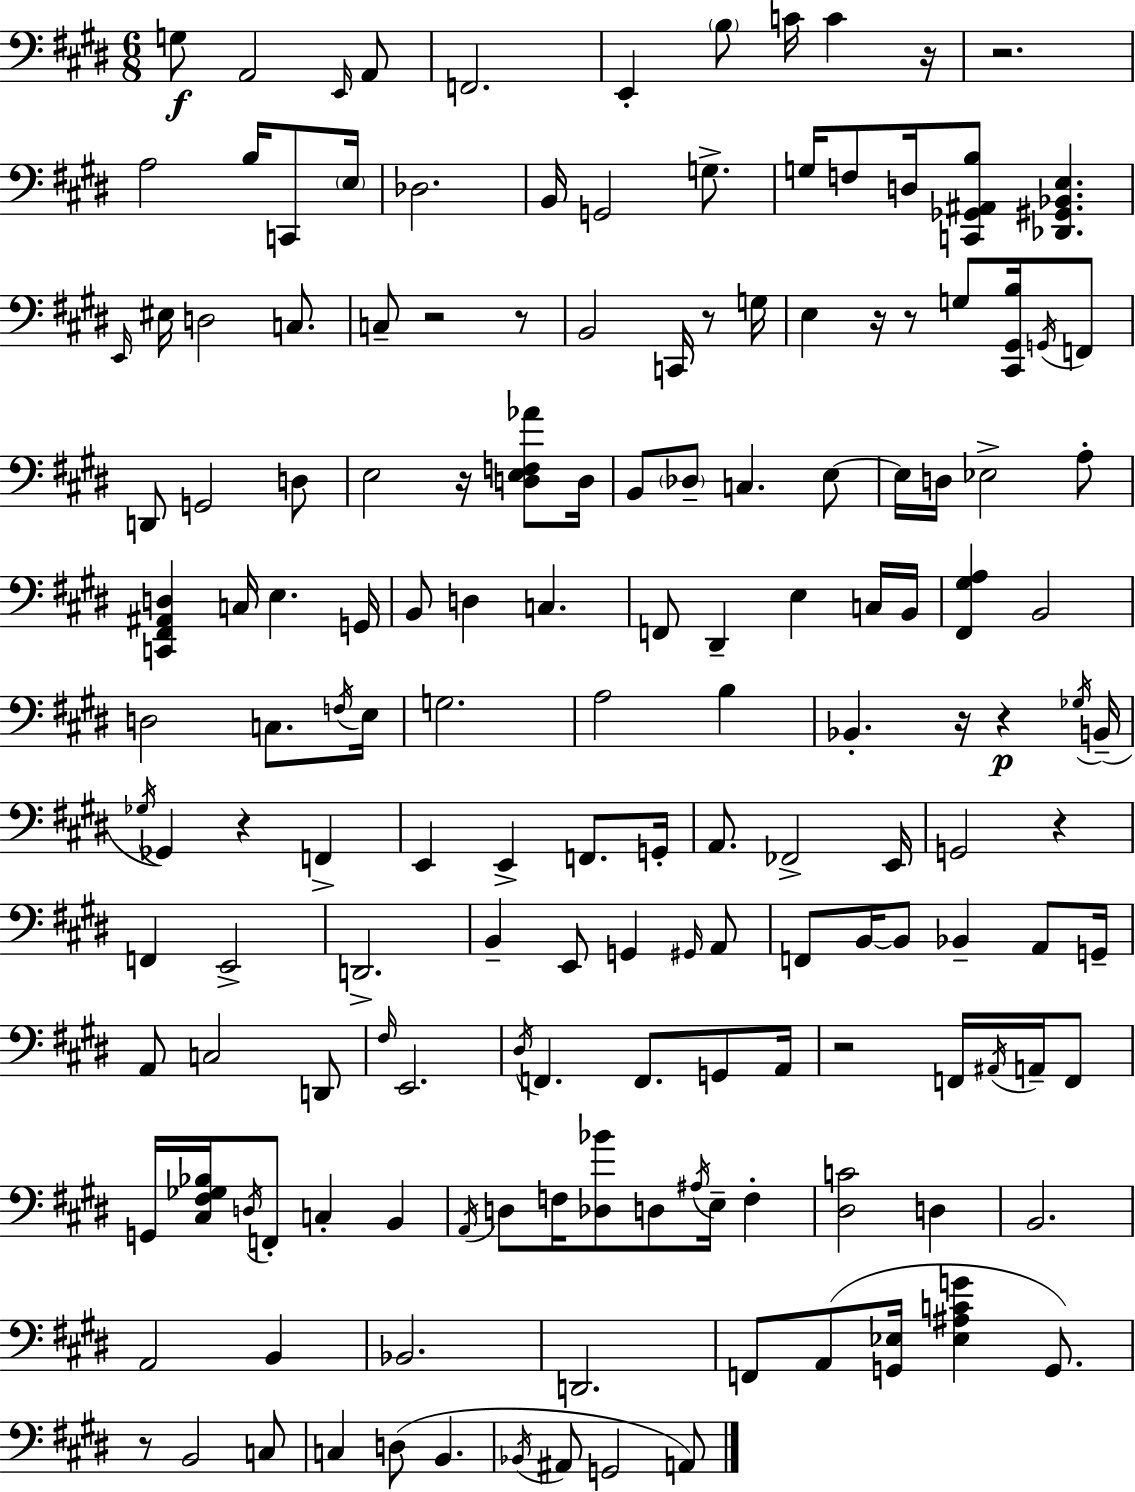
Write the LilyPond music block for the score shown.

{
  \clef bass
  \numericTimeSignature
  \time 6/8
  \key e \major
  g8\f a,2 \grace { e,16 } a,8 | f,2. | e,4-. \parenthesize b8 c'16 c'4 r16 | r2. | \break a2 b16 c,8 \parenthesize e16 | des2. | b,16 g,2 g8.-> | g16 f8 d16 <c, ges, ais, b>8 <des, gis, bes, e>4. | \break \grace { e,16 } eis16 d2 c8. | c8-- r2 r8 | b,2 c,16 r8 g16 | e4 r16 r8 g8 <cis, gis, b>16 \acciaccatura { g,16 } f,8 | \break d,8 g,2 d8 | e2 r16 <d e f aes'>8 d16 | b,8 \parenthesize des8-- c4. e8~ | e16 d16 ees2-> a8-. | \break <c, fis, ais, d>4 c16 e4. g,16 | b,8 d4 c4. | f,8 dis,4-- e4 c16 b,16 | <fis, gis a>4 b,2 | \break d2 c8. \acciaccatura { f16 } e16 | g2. | a2 b4 | bes,4.-. r16 r4\p \acciaccatura { ges16 } b,16--( | \break \acciaccatura { ges16 } ges,4) r4 f,4-> | e,4 e,4-> f,8. g,16-. | a,8. fes,2-> e,16 | g,2 r4 | \break f,4 e,2-> | d,2.-> | b,4-- e,8 g,4 \grace { gis,16 } a,8 | f,8 b,16~ b,8 bes,4-- a,8 g,16-- | \break a,8 c2 d,8 | \grace { fis16 } e,2. | \acciaccatura { dis16 } f,4. f,8. g,8 a,16 | r2 f,16 \acciaccatura { ais,16 } a,16-- f,8 | \break g,16 <cis fis ges bes>16 \acciaccatura { d16 } f,8-. c4-. b,4 | \acciaccatura { a,16 } d8 f16 <des bes'>8 d8 \acciaccatura { ais16 } e16-- f4-. | <dis c'>2 d4 | b,2. | \break a,2 b,4 | bes,2. | d,2. | f,8 a,8( <g, ees>16 <ees ais c' g'>4 g,8.) | \break r8 b,2 c8 | c4 d8( b,4. | \acciaccatura { bes,16 } ais,8 g,2 a,8) | \bar "|."
}